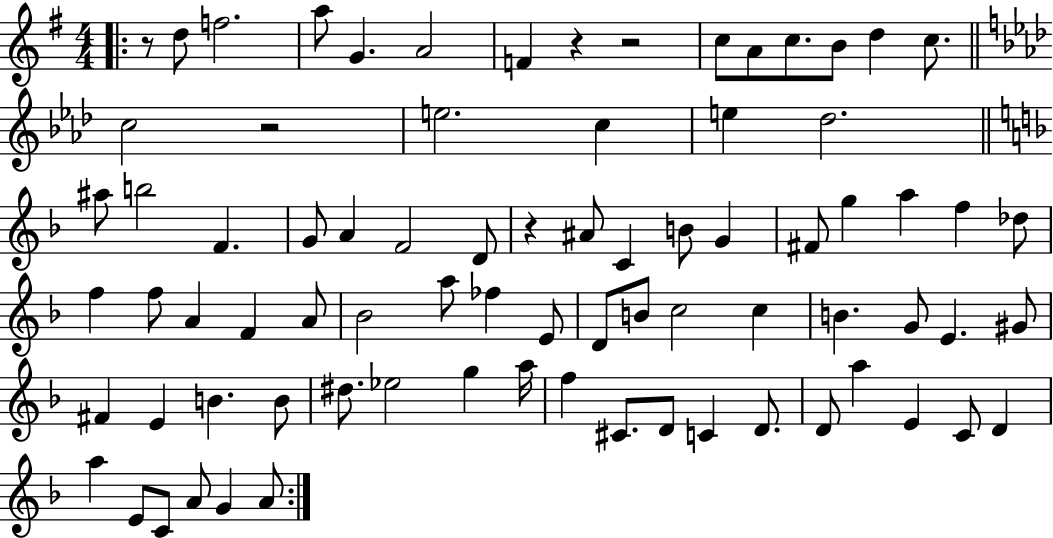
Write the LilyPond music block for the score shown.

{
  \clef treble
  \numericTimeSignature
  \time 4/4
  \key g \major
  \repeat volta 2 { \bar ".|:" r8 d''8 f''2. | a''8 g'4. a'2 | f'4 r4 r2 | c''8 a'8 c''8. b'8 d''4 c''8. | \break \bar "||" \break \key f \minor c''2 r2 | e''2. c''4 | e''4 des''2. | \bar "||" \break \key f \major ais''8 b''2 f'4. | g'8 a'4 f'2 d'8 | r4 ais'8 c'4 b'8 g'4 | fis'8 g''4 a''4 f''4 des''8 | \break f''4 f''8 a'4 f'4 a'8 | bes'2 a''8 fes''4 e'8 | d'8 b'8 c''2 c''4 | b'4. g'8 e'4. gis'8 | \break fis'4 e'4 b'4. b'8 | dis''8. ees''2 g''4 a''16 | f''4 cis'8. d'8 c'4 d'8. | d'8 a''4 e'4 c'8 d'4 | \break a''4 e'8 c'8 a'8 g'4 a'8 | }
}